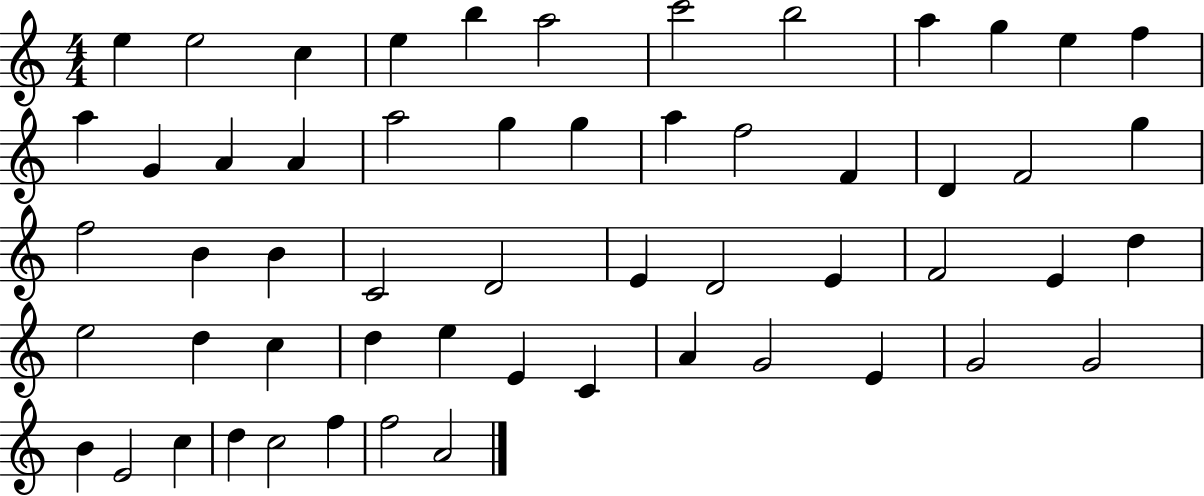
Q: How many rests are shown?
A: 0